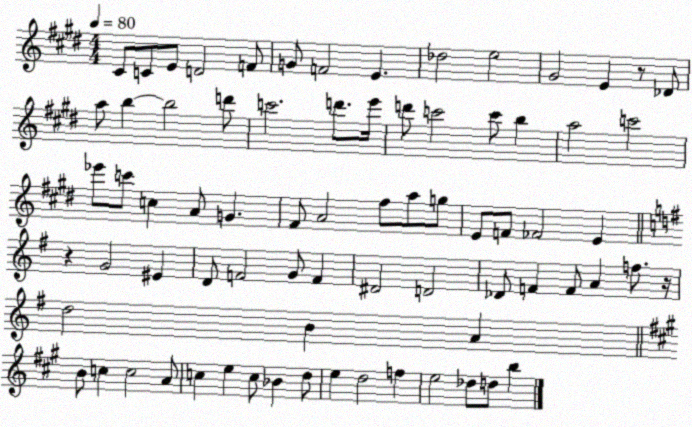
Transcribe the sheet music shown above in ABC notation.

X:1
T:
M:4/4
L:1/8
Q:1/4=80
K:E
C =C E =D4 =F | =G =F4 E3 | _d4 e4 | G4 E2 z _D |
a b2- b4 =d' | =c'6 =d'3/2 e'/2 | =d' =c'4 =c' b2 | a4 =c'4 |
_e' =c' =c2 A =G3 | F A4 f a =g | E =F _F4 E2 ||
K:G
z2 G4 ^E2 | D =F4 G =F2 | ^D4 =D4 | _D =F2 =F A2 =f3/2 z/2 |
d4 B2 A2 ||
K:A
B =c2 =c4 A | =c2 e2 =c _B2 d | e2 d4 =f2 | e4 _d =d b2 |]